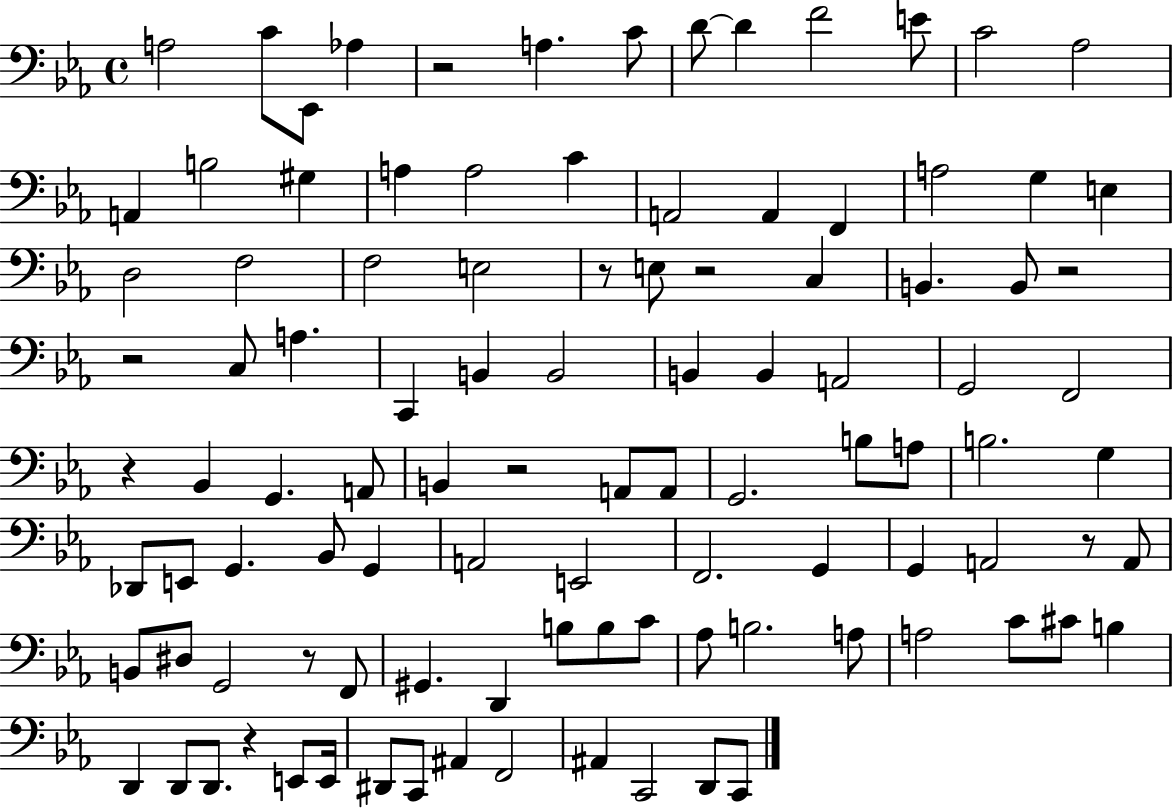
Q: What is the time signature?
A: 4/4